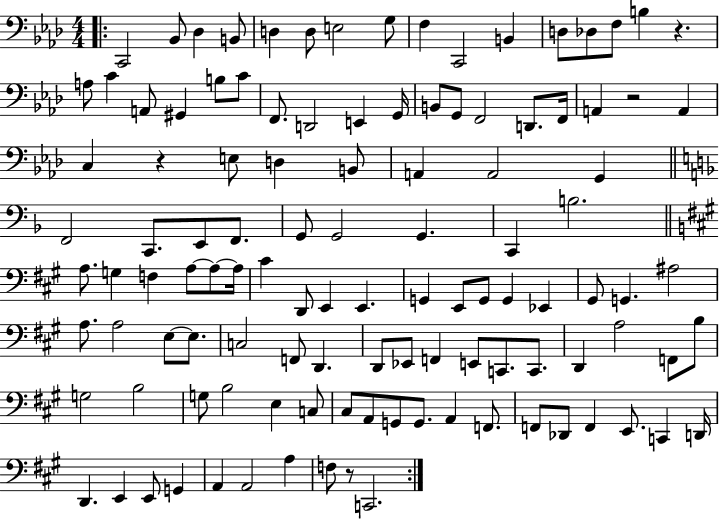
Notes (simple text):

C2/h Bb2/e Db3/q B2/e D3/q D3/e E3/h G3/e F3/q C2/h B2/q D3/e Db3/e F3/e B3/q R/q. A3/e C4/q A2/e G#2/q B3/e C4/e F2/e. D2/h E2/q G2/s B2/e G2/e F2/h D2/e. F2/s A2/q R/h A2/q C3/q R/q E3/e D3/q B2/e A2/q A2/h G2/q F2/h C2/e. E2/e F2/e. G2/e G2/h G2/q. C2/q B3/h. A3/e. G3/q F3/q A3/e A3/e A3/s C#4/q D2/e E2/q E2/q. G2/q E2/e G2/e G2/q Eb2/q G#2/e G2/q. A#3/h A3/e. A3/h E3/e E3/e. C3/h F2/e D2/q. D2/e Eb2/e F2/q E2/e C2/e. C2/e. D2/q A3/h F2/e B3/e G3/h B3/h G3/e B3/h E3/q C3/e C#3/e A2/e G2/e G2/e. A2/q F2/e. F2/e Db2/e F2/q E2/e. C2/q D2/s D2/q. E2/q E2/e G2/q A2/q A2/h A3/q F3/e R/e C2/h.